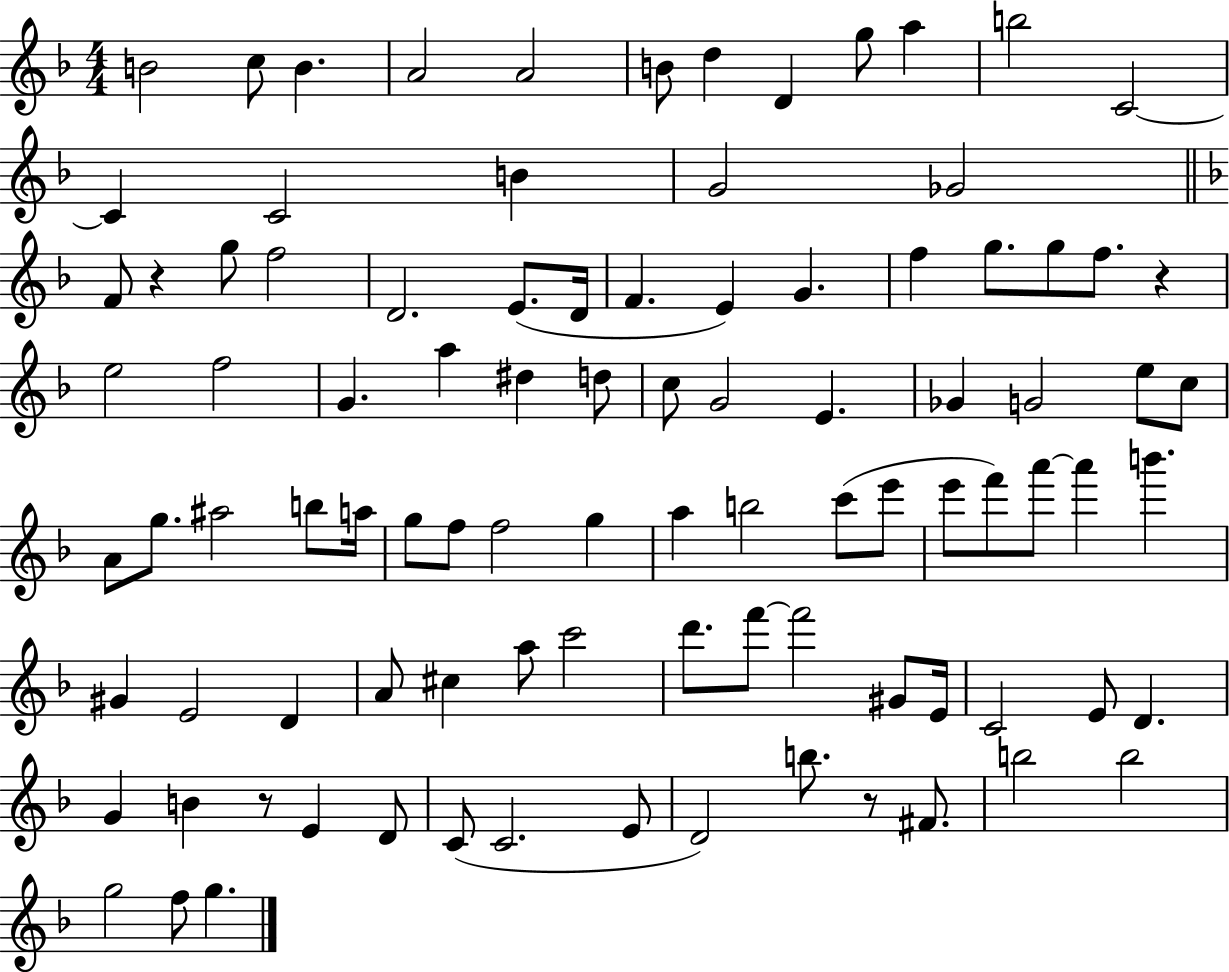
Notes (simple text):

B4/h C5/e B4/q. A4/h A4/h B4/e D5/q D4/q G5/e A5/q B5/h C4/h C4/q C4/h B4/q G4/h Gb4/h F4/e R/q G5/e F5/h D4/h. E4/e. D4/s F4/q. E4/q G4/q. F5/q G5/e. G5/e F5/e. R/q E5/h F5/h G4/q. A5/q D#5/q D5/e C5/e G4/h E4/q. Gb4/q G4/h E5/e C5/e A4/e G5/e. A#5/h B5/e A5/s G5/e F5/e F5/h G5/q A5/q B5/h C6/e E6/e E6/e F6/e A6/e A6/q B6/q. G#4/q E4/h D4/q A4/e C#5/q A5/e C6/h D6/e. F6/e F6/h G#4/e E4/s C4/h E4/e D4/q. G4/q B4/q R/e E4/q D4/e C4/e C4/h. E4/e D4/h B5/e. R/e F#4/e. B5/h B5/h G5/h F5/e G5/q.